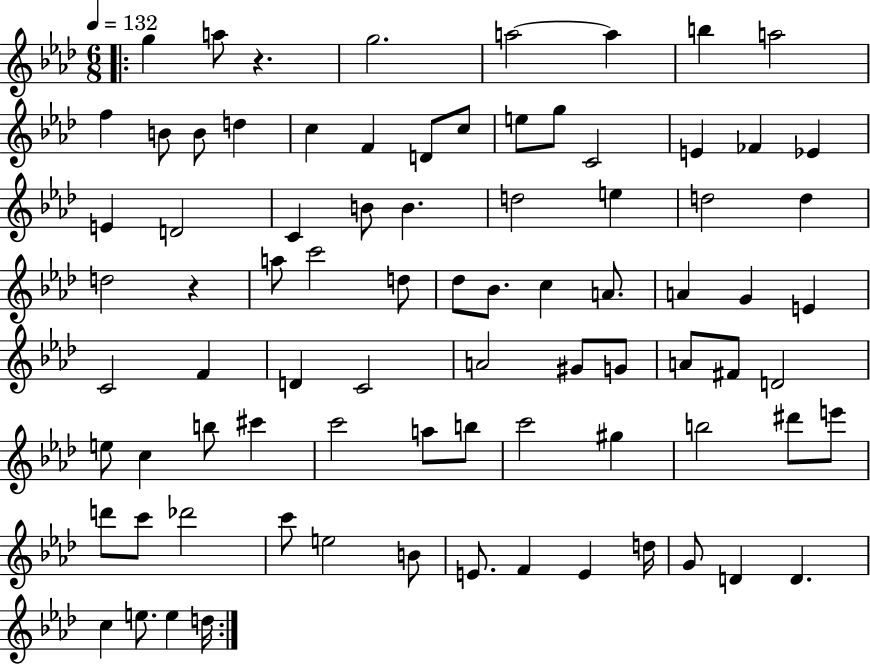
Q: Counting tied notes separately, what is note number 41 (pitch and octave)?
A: E4